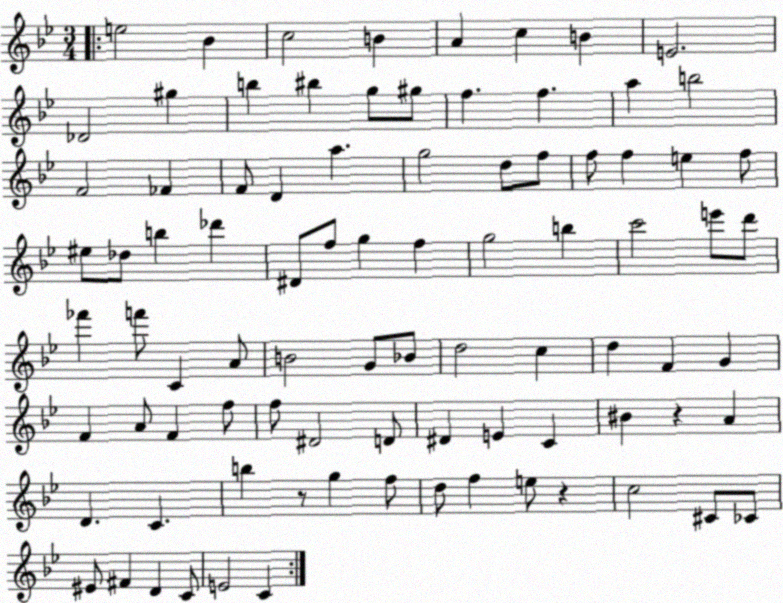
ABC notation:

X:1
T:
M:3/4
L:1/8
K:Bb
|: =e4 B2 | c4 =B2 | A2 c2 =B2 | =E6 |
_D4 ^g2 | =b2 ^b2 g ^g | f3 f3 | a2 =b4 |
F4 _F2 | F D2 a3 | g4 d f | f f2 =e2 f |
^e _d =b2 _d'2 | ^D f g2 f2 | g4 =b2 | c'4 =e' d' |
_f'2 =f' C2 A | =B4 G _B | d4 c2 | d2 F2 G2 |
F2 A F2 f | f ^D4 =D | ^D2 =E2 C2 | ^B2 z2 A2 |
D3 C3 | =b2 z g2 f | d f2 =e z2 | c4 ^C _C |
^E ^F2 D2 C | =E4 C2 :|